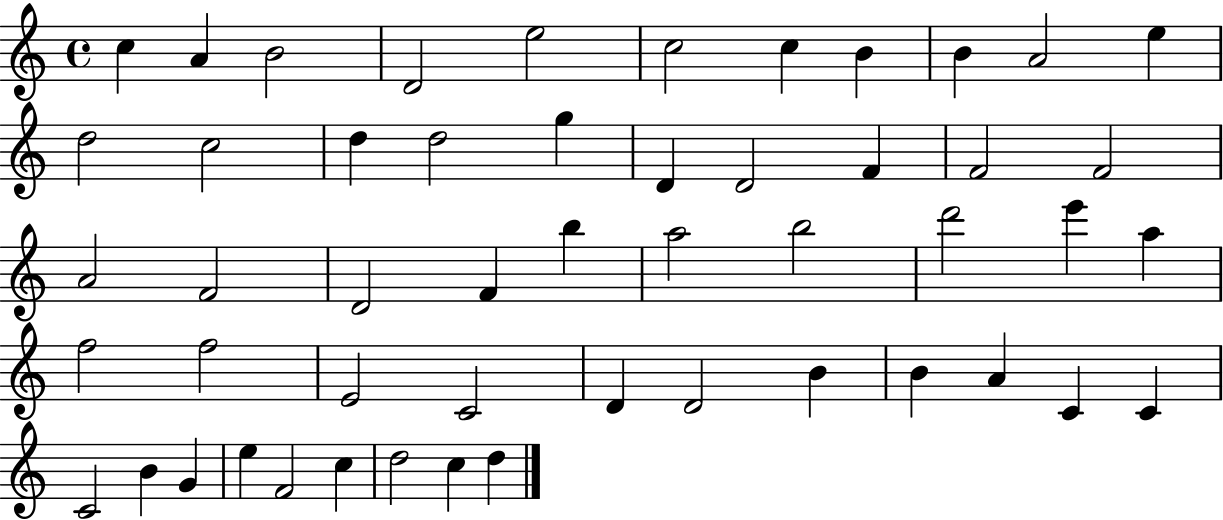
{
  \clef treble
  \time 4/4
  \defaultTimeSignature
  \key c \major
  c''4 a'4 b'2 | d'2 e''2 | c''2 c''4 b'4 | b'4 a'2 e''4 | \break d''2 c''2 | d''4 d''2 g''4 | d'4 d'2 f'4 | f'2 f'2 | \break a'2 f'2 | d'2 f'4 b''4 | a''2 b''2 | d'''2 e'''4 a''4 | \break f''2 f''2 | e'2 c'2 | d'4 d'2 b'4 | b'4 a'4 c'4 c'4 | \break c'2 b'4 g'4 | e''4 f'2 c''4 | d''2 c''4 d''4 | \bar "|."
}